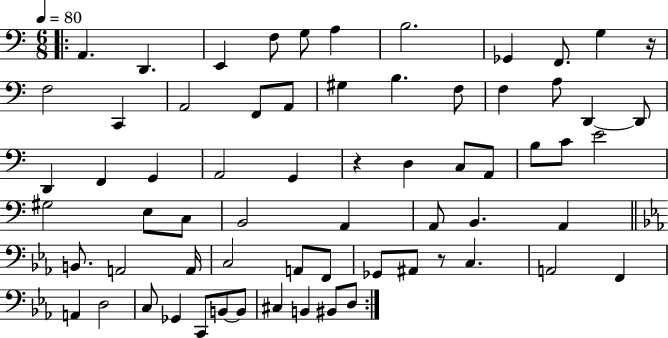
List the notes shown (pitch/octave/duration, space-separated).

A2/q. D2/q. E2/q F3/e G3/e A3/q B3/h. Gb2/q F2/e. G3/q R/s F3/h C2/q A2/h F2/e A2/e G#3/q B3/q. F3/e F3/q A3/e D2/q D2/e D2/q F2/q G2/q A2/h G2/q R/q D3/q C3/e A2/e B3/e C4/e E4/h G#3/h E3/e C3/e B2/h A2/q A2/e B2/q. A2/q B2/e. A2/h A2/s C3/h A2/e F2/e Gb2/e A#2/e R/e C3/q. A2/h F2/q A2/q D3/h C3/e Gb2/q C2/e B2/e B2/e C#3/q B2/q B#2/e D3/e